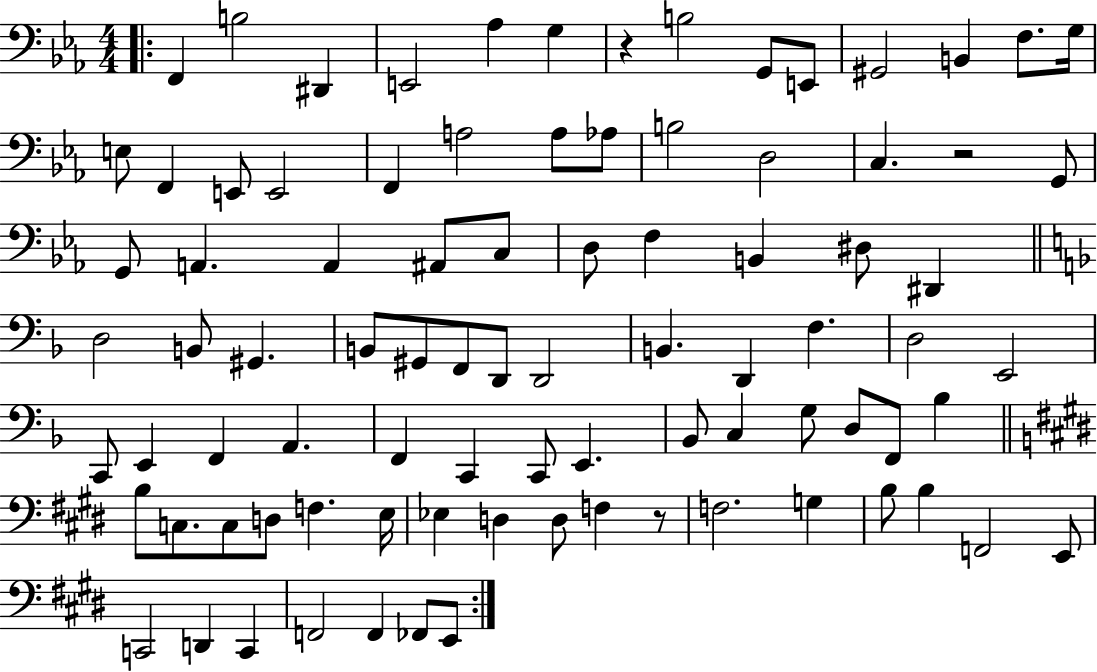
F2/q B3/h D#2/q E2/h Ab3/q G3/q R/q B3/h G2/e E2/e G#2/h B2/q F3/e. G3/s E3/e F2/q E2/e E2/h F2/q A3/h A3/e Ab3/e B3/h D3/h C3/q. R/h G2/e G2/e A2/q. A2/q A#2/e C3/e D3/e F3/q B2/q D#3/e D#2/q D3/h B2/e G#2/q. B2/e G#2/e F2/e D2/e D2/h B2/q. D2/q F3/q. D3/h E2/h C2/e E2/q F2/q A2/q. F2/q C2/q C2/e E2/q. Bb2/e C3/q G3/e D3/e F2/e Bb3/q B3/e C3/e. C3/e D3/e F3/q. E3/s Eb3/q D3/q D3/e F3/q R/e F3/h. G3/q B3/e B3/q F2/h E2/e C2/h D2/q C2/q F2/h F2/q Fb2/e E2/e